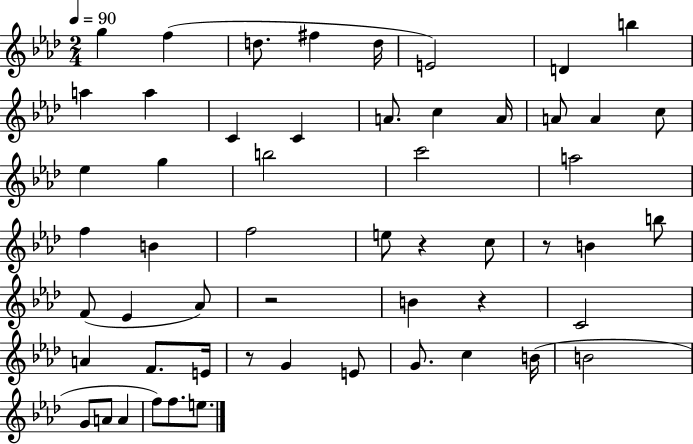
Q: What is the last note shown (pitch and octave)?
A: E5